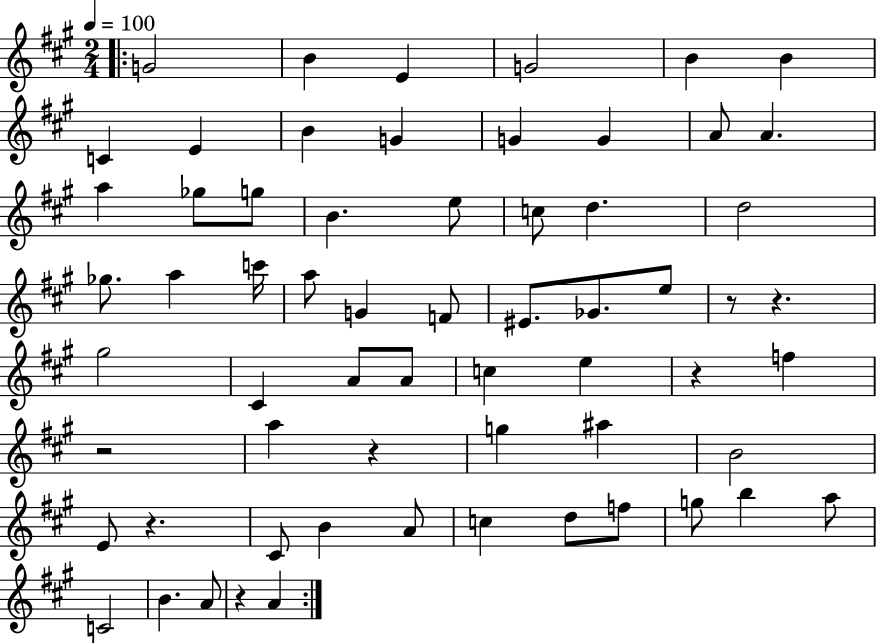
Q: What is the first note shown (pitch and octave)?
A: G4